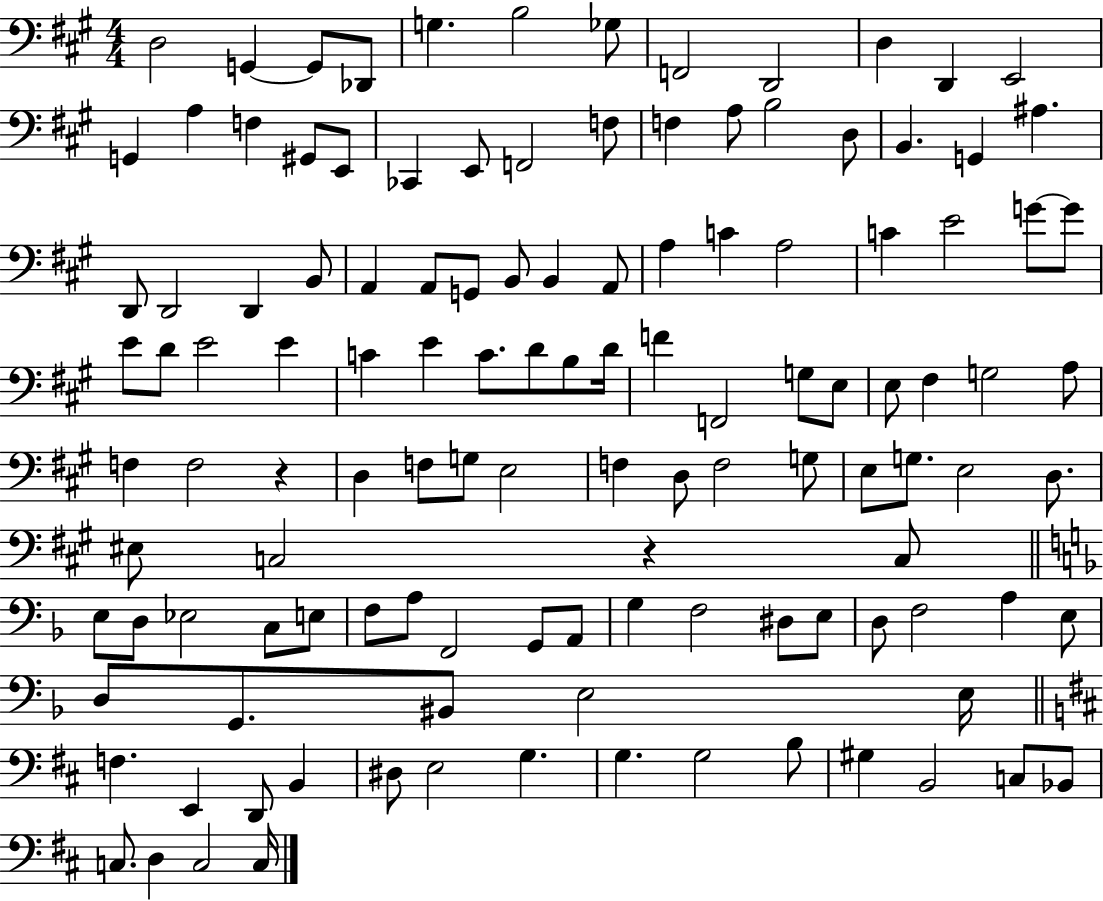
D3/h G2/q G2/e Db2/e G3/q. B3/h Gb3/e F2/h D2/h D3/q D2/q E2/h G2/q A3/q F3/q G#2/e E2/e Cb2/q E2/e F2/h F3/e F3/q A3/e B3/h D3/e B2/q. G2/q A#3/q. D2/e D2/h D2/q B2/e A2/q A2/e G2/e B2/e B2/q A2/e A3/q C4/q A3/h C4/q E4/h G4/e G4/e E4/e D4/e E4/h E4/q C4/q E4/q C4/e. D4/e B3/e D4/s F4/q F2/h G3/e E3/e E3/e F#3/q G3/h A3/e F3/q F3/h R/q D3/q F3/e G3/e E3/h F3/q D3/e F3/h G3/e E3/e G3/e. E3/h D3/e. E#3/e C3/h R/q C3/e E3/e D3/e Eb3/h C3/e E3/e F3/e A3/e F2/h G2/e A2/e G3/q F3/h D#3/e E3/e D3/e F3/h A3/q E3/e D3/e G2/e. B#2/e E3/h E3/s F3/q. E2/q D2/e B2/q D#3/e E3/h G3/q. G3/q. G3/h B3/e G#3/q B2/h C3/e Bb2/e C3/e. D3/q C3/h C3/s